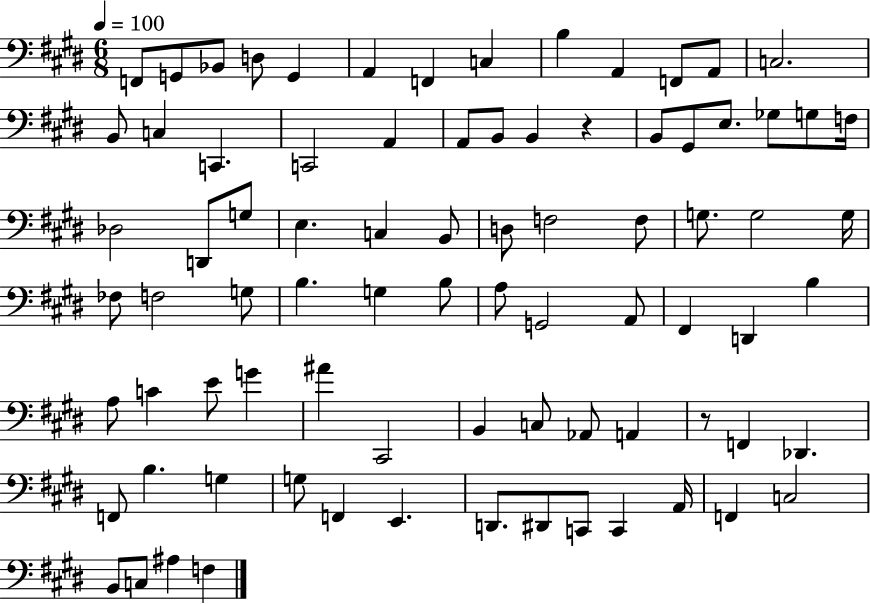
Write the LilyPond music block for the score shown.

{
  \clef bass
  \numericTimeSignature
  \time 6/8
  \key e \major
  \tempo 4 = 100
  f,8 g,8 bes,8 d8 g,4 | a,4 f,4 c4 | b4 a,4 f,8 a,8 | c2. | \break b,8 c4 c,4. | c,2 a,4 | a,8 b,8 b,4 r4 | b,8 gis,8 e8. ges8 g8 f16 | \break des2 d,8 g8 | e4. c4 b,8 | d8 f2 f8 | g8. g2 g16 | \break fes8 f2 g8 | b4. g4 b8 | a8 g,2 a,8 | fis,4 d,4 b4 | \break a8 c'4 e'8 g'4 | ais'4 cis,2 | b,4 c8 aes,8 a,4 | r8 f,4 des,4. | \break f,8 b4. g4 | g8 f,4 e,4. | d,8. dis,8 c,8 c,4 a,16 | f,4 c2 | \break b,8 c8 ais4 f4 | \bar "|."
}